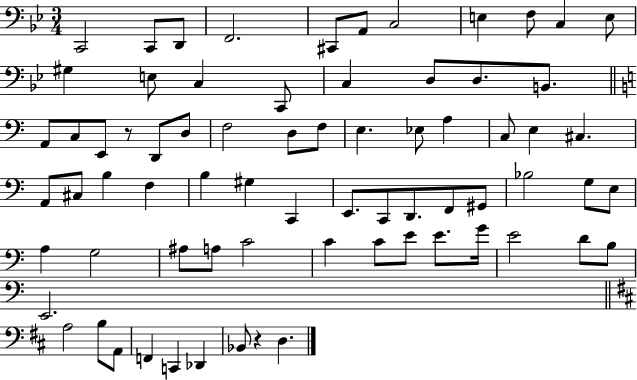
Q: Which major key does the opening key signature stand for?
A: Bb major